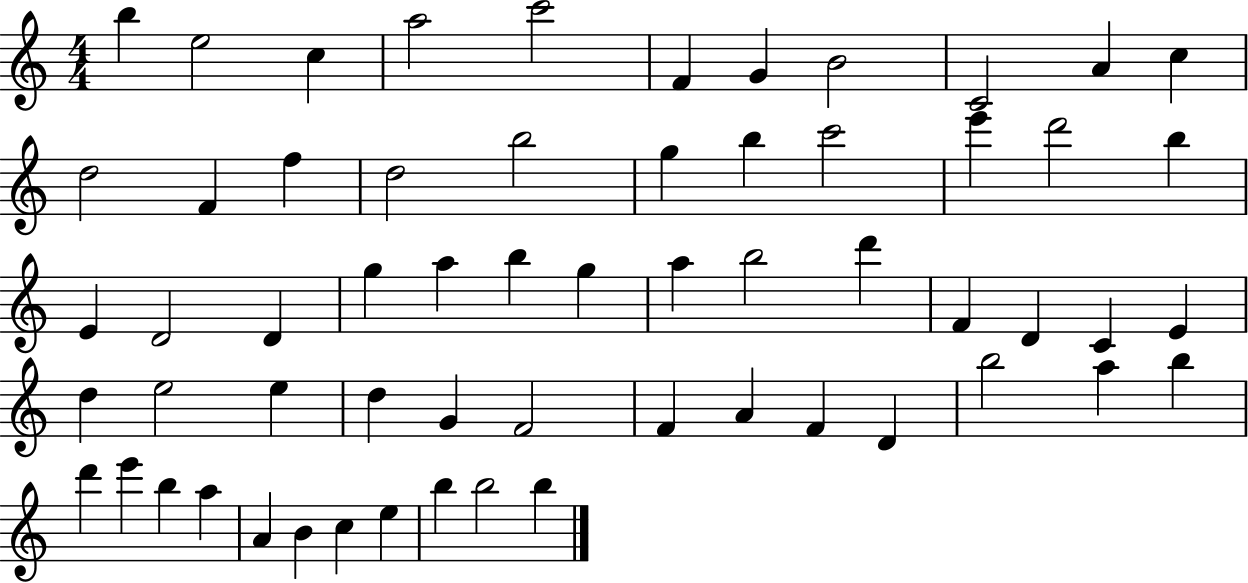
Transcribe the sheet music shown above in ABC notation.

X:1
T:
M:4/4
L:1/8
K:C
b2 e4 c2 | a4 c'4 | F2 G2 B4 | C4 A2 c2 |
d4 F2 f2 | d4 b4 | g2 b2 c'4 | e'2 d'4 b2 |
E2 D4 D2 | g2 a2 b2 g2 | a2 b4 d'2 | F2 D2 C2 E2 |
d2 e4 e2 | d2 G2 F4 | F2 A2 F2 D2 | b4 a2 b2 |
d'2 e'2 b2 a2 | A2 B2 c2 e2 | b2 b4 b2 |]